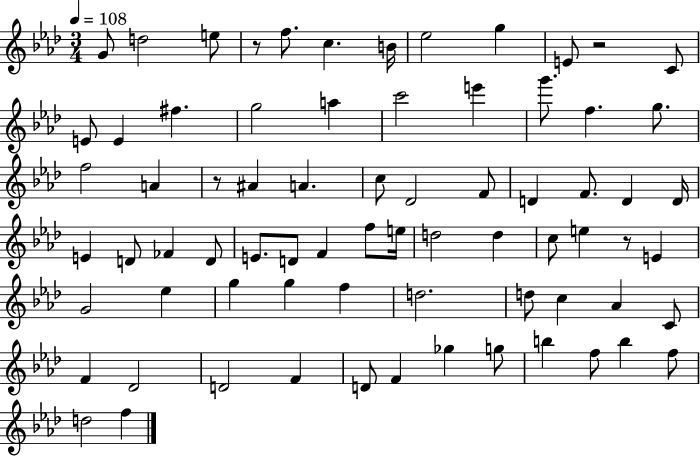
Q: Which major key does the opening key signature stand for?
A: Ab major